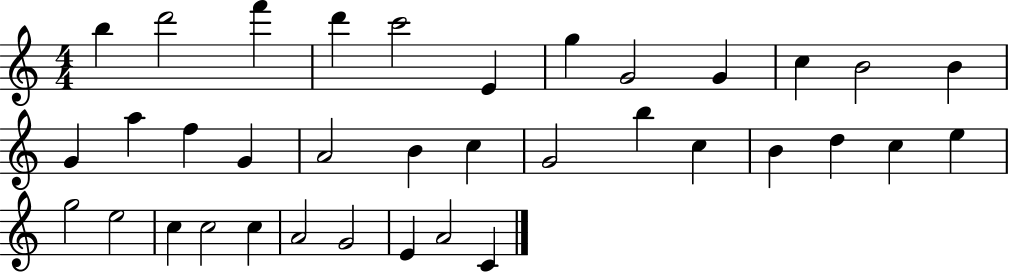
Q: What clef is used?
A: treble